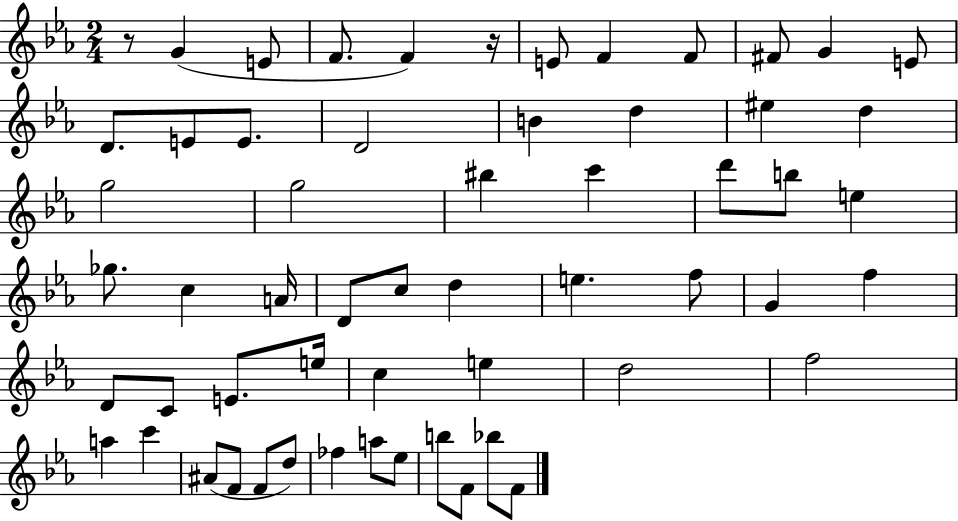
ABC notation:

X:1
T:
M:2/4
L:1/8
K:Eb
z (G2 =E | F3/2 F2) z/2 | =E F2 F | ^F G2 =E |
D3/2 =E =E3/2 | D4 | =B2 d2 | ^e2 d2 |
g4 | g4 | ^b2 c'2 | d' =b =e2 |
_g3/2 c2 =A/2 | D c d2 | =e3 f | G2 f2 |
D C =E3/2 =e/2 | c2 =e2 | d4 | f4 |
=a2 c'2 | (^A F F d) | _f2 =a e | =b F _b F |]